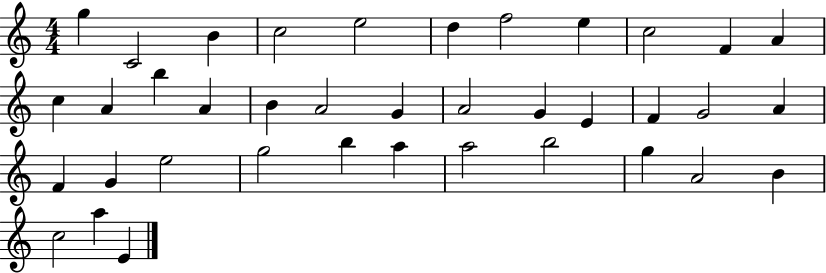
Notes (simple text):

G5/q C4/h B4/q C5/h E5/h D5/q F5/h E5/q C5/h F4/q A4/q C5/q A4/q B5/q A4/q B4/q A4/h G4/q A4/h G4/q E4/q F4/q G4/h A4/q F4/q G4/q E5/h G5/h B5/q A5/q A5/h B5/h G5/q A4/h B4/q C5/h A5/q E4/q